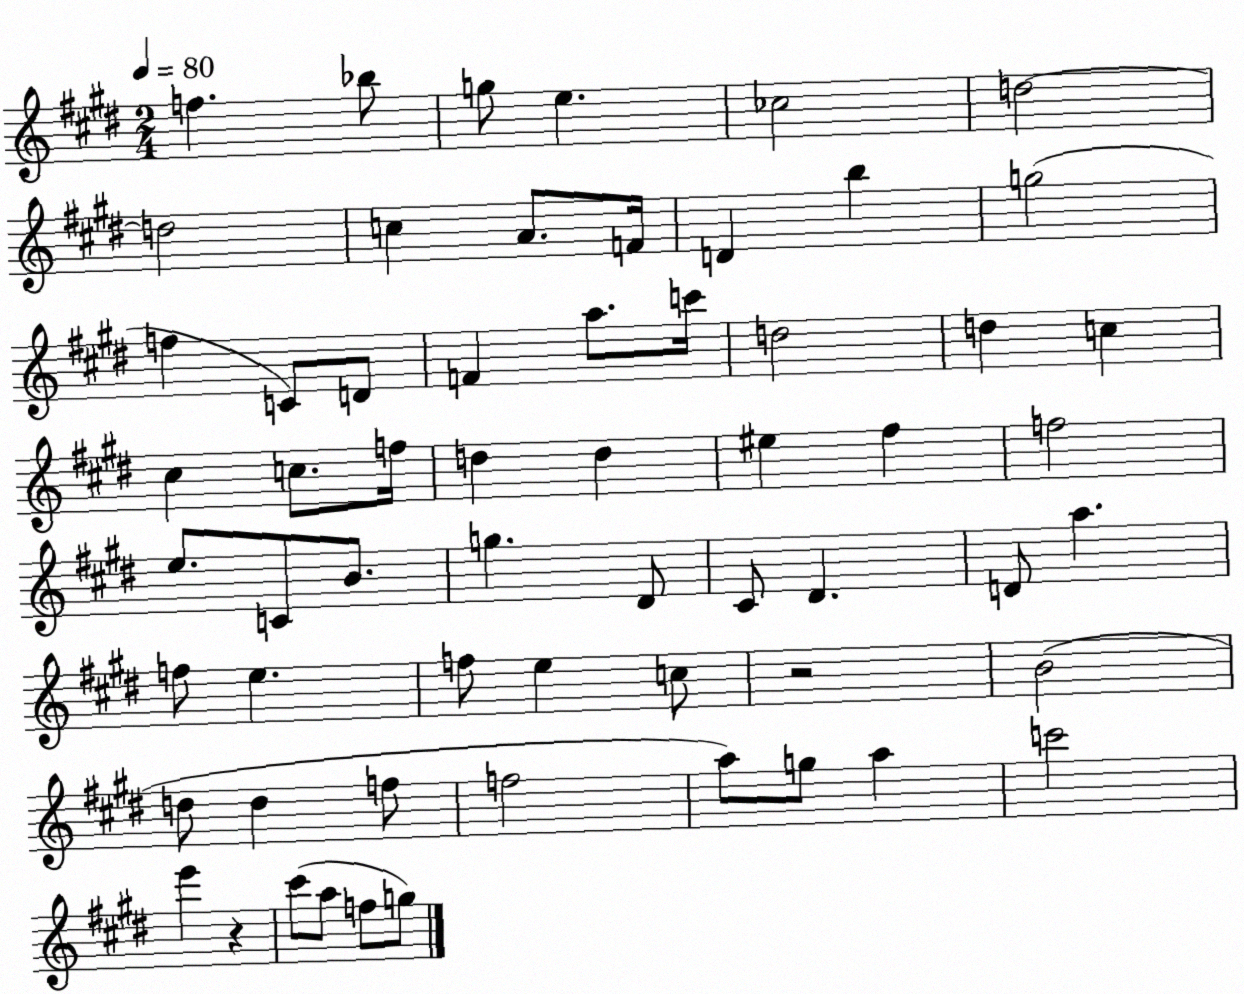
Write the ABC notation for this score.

X:1
T:
M:2/4
L:1/8
Q:1/4=80
K:E
=f3 _b | =g e3 | _c4 | =d4- |
=d4 | =c2 A3/2 =F/2 | =D2 b2 | (=g4 |
=f2 =C) =D | =F2 a3/2 =c'/2 | =d4 | =d2 =c2 |
c2 =c3/2 =f/2 | =d2 =d2 | ^e2 f2 | =f4 |
e3/2 =C B3/2 | =g3 D | C D3 | =D a3 |
=f e3 | =f e2 =c | z4 | (B4 |
=d =d2 =f | =f4 | a) =g a2 | =c'4 |
e'2 z2 | (c' a =f =g) |]